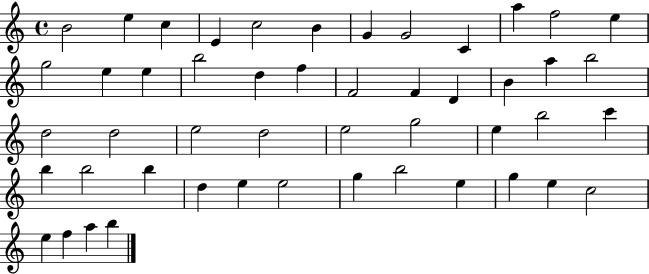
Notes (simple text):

B4/h E5/q C5/q E4/q C5/h B4/q G4/q G4/h C4/q A5/q F5/h E5/q G5/h E5/q E5/q B5/h D5/q F5/q F4/h F4/q D4/q B4/q A5/q B5/h D5/h D5/h E5/h D5/h E5/h G5/h E5/q B5/h C6/q B5/q B5/h B5/q D5/q E5/q E5/h G5/q B5/h E5/q G5/q E5/q C5/h E5/q F5/q A5/q B5/q